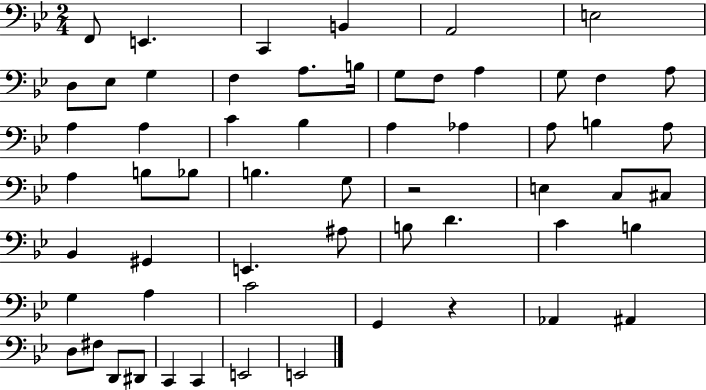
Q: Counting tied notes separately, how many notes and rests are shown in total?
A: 59